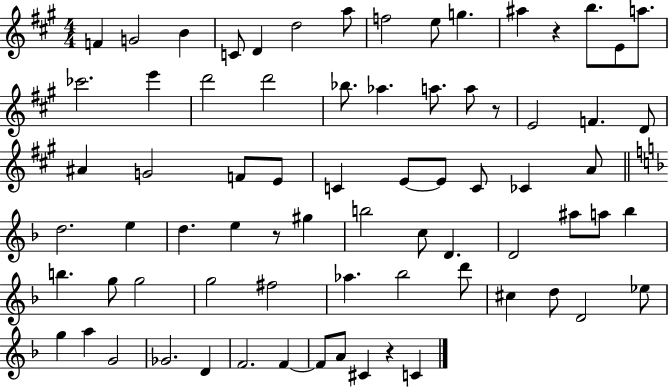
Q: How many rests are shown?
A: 4